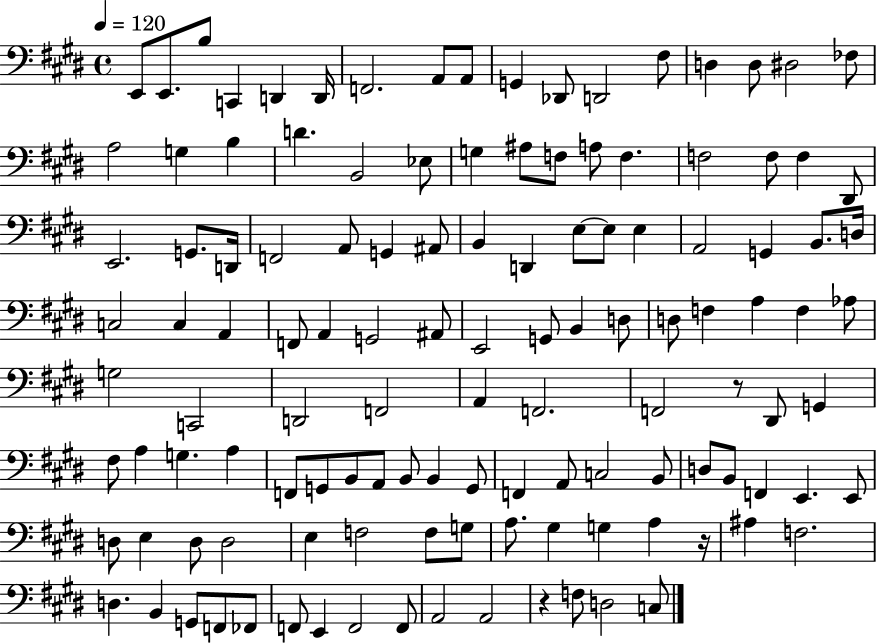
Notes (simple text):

E2/e E2/e. B3/e C2/q D2/q D2/s F2/h. A2/e A2/e G2/q Db2/e D2/h F#3/e D3/q D3/e D#3/h Fb3/e A3/h G3/q B3/q D4/q. B2/h Eb3/e G3/q A#3/e F3/e A3/e F3/q. F3/h F3/e F3/q D#2/e E2/h. G2/e. D2/s F2/h A2/e G2/q A#2/e B2/q D2/q E3/e E3/e E3/q A2/h G2/q B2/e. D3/s C3/h C3/q A2/q F2/e A2/q G2/h A#2/e E2/h G2/e B2/q D3/e D3/e F3/q A3/q F3/q Ab3/e G3/h C2/h D2/h F2/h A2/q F2/h. F2/h R/e D#2/e G2/q F#3/e A3/q G3/q. A3/q F2/e G2/e B2/e A2/e B2/e B2/q G2/e F2/q A2/e C3/h B2/e D3/e B2/e F2/q E2/q. E2/e D3/e E3/q D3/e D3/h E3/q F3/h F3/e G3/e A3/e. G#3/q G3/q A3/q R/s A#3/q F3/h. D3/q. B2/q G2/e F2/e Fb2/e F2/e E2/q F2/h F2/e A2/h A2/h R/q F3/e D3/h C3/e